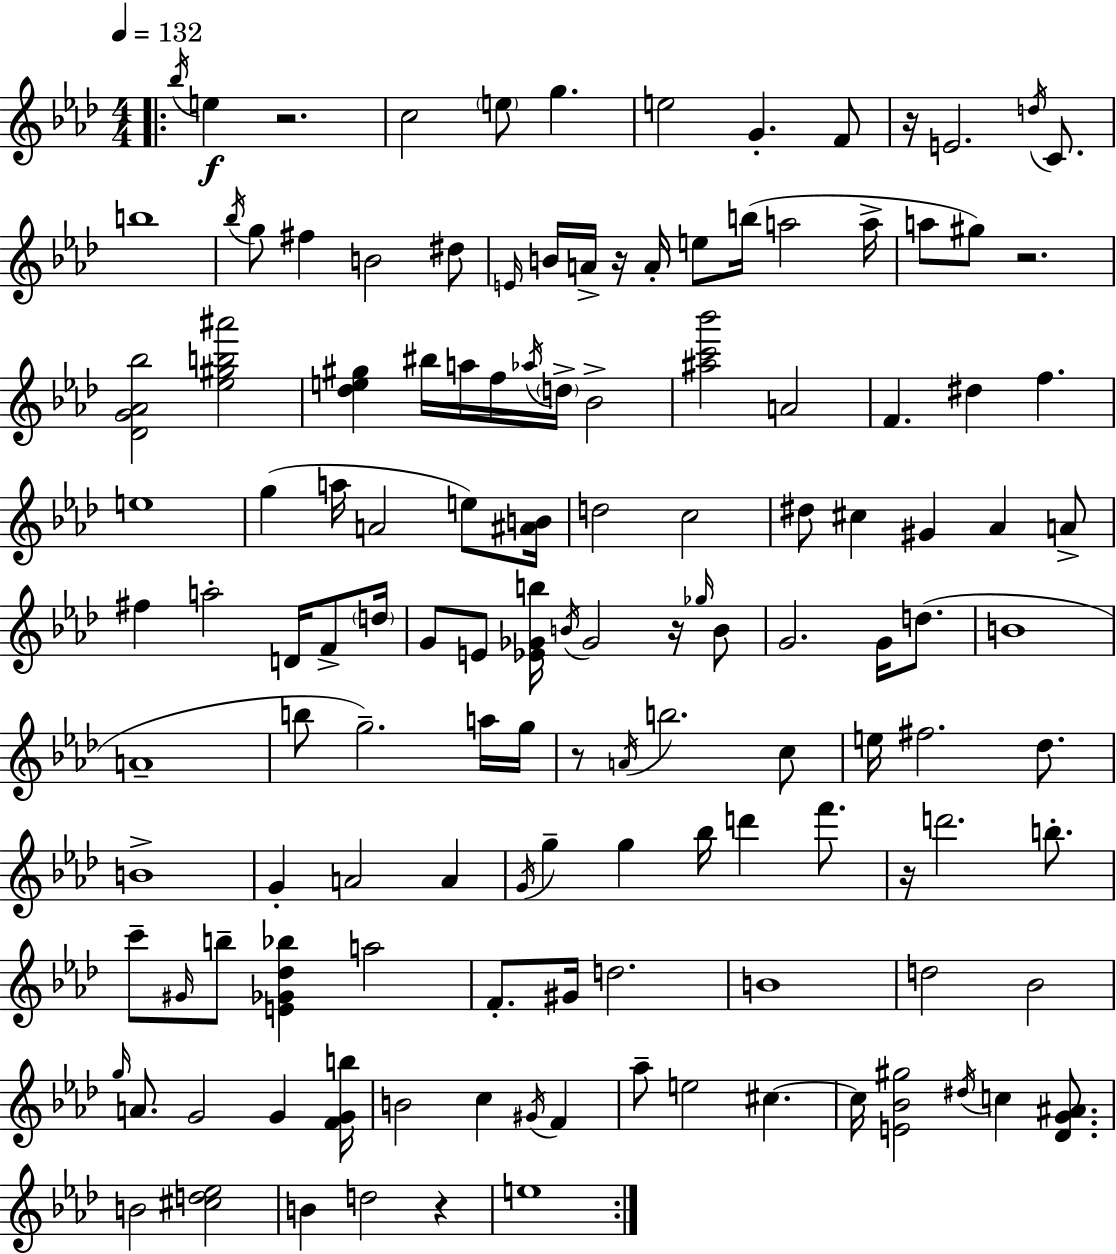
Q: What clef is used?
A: treble